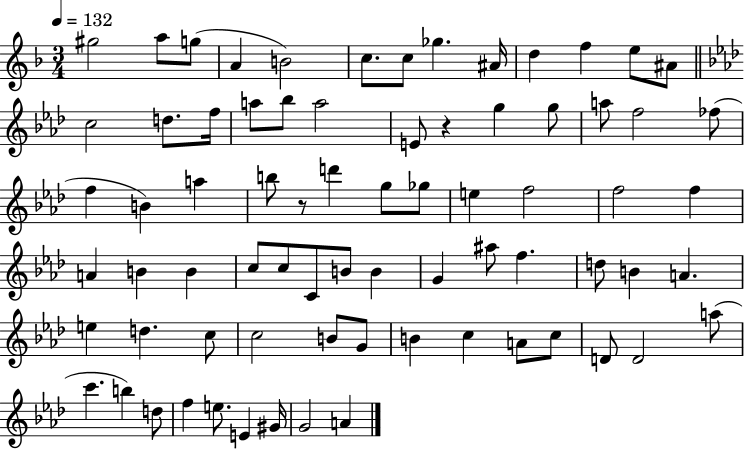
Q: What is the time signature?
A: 3/4